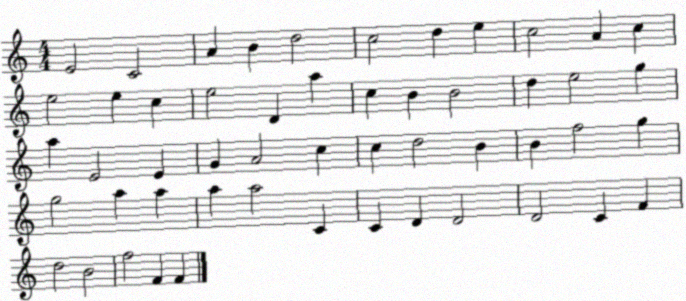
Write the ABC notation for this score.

X:1
T:
M:4/4
L:1/8
K:C
E4 C4 | A2 B2 d4 | c4 d2 e2 | c4 A2 c2 |
e4 e2 c2 | e4 D2 a2 | c2 B2 B4 | d2 e4 g2 |
a2 E4 E2 | G2 A4 c2 | c2 d4 B2 | B2 f4 g2 |
g4 a2 a2 | a2 a4 C2 | C2 D2 D4 | D4 C2 F2 |
d4 B4 | f4 F2 F2 |]